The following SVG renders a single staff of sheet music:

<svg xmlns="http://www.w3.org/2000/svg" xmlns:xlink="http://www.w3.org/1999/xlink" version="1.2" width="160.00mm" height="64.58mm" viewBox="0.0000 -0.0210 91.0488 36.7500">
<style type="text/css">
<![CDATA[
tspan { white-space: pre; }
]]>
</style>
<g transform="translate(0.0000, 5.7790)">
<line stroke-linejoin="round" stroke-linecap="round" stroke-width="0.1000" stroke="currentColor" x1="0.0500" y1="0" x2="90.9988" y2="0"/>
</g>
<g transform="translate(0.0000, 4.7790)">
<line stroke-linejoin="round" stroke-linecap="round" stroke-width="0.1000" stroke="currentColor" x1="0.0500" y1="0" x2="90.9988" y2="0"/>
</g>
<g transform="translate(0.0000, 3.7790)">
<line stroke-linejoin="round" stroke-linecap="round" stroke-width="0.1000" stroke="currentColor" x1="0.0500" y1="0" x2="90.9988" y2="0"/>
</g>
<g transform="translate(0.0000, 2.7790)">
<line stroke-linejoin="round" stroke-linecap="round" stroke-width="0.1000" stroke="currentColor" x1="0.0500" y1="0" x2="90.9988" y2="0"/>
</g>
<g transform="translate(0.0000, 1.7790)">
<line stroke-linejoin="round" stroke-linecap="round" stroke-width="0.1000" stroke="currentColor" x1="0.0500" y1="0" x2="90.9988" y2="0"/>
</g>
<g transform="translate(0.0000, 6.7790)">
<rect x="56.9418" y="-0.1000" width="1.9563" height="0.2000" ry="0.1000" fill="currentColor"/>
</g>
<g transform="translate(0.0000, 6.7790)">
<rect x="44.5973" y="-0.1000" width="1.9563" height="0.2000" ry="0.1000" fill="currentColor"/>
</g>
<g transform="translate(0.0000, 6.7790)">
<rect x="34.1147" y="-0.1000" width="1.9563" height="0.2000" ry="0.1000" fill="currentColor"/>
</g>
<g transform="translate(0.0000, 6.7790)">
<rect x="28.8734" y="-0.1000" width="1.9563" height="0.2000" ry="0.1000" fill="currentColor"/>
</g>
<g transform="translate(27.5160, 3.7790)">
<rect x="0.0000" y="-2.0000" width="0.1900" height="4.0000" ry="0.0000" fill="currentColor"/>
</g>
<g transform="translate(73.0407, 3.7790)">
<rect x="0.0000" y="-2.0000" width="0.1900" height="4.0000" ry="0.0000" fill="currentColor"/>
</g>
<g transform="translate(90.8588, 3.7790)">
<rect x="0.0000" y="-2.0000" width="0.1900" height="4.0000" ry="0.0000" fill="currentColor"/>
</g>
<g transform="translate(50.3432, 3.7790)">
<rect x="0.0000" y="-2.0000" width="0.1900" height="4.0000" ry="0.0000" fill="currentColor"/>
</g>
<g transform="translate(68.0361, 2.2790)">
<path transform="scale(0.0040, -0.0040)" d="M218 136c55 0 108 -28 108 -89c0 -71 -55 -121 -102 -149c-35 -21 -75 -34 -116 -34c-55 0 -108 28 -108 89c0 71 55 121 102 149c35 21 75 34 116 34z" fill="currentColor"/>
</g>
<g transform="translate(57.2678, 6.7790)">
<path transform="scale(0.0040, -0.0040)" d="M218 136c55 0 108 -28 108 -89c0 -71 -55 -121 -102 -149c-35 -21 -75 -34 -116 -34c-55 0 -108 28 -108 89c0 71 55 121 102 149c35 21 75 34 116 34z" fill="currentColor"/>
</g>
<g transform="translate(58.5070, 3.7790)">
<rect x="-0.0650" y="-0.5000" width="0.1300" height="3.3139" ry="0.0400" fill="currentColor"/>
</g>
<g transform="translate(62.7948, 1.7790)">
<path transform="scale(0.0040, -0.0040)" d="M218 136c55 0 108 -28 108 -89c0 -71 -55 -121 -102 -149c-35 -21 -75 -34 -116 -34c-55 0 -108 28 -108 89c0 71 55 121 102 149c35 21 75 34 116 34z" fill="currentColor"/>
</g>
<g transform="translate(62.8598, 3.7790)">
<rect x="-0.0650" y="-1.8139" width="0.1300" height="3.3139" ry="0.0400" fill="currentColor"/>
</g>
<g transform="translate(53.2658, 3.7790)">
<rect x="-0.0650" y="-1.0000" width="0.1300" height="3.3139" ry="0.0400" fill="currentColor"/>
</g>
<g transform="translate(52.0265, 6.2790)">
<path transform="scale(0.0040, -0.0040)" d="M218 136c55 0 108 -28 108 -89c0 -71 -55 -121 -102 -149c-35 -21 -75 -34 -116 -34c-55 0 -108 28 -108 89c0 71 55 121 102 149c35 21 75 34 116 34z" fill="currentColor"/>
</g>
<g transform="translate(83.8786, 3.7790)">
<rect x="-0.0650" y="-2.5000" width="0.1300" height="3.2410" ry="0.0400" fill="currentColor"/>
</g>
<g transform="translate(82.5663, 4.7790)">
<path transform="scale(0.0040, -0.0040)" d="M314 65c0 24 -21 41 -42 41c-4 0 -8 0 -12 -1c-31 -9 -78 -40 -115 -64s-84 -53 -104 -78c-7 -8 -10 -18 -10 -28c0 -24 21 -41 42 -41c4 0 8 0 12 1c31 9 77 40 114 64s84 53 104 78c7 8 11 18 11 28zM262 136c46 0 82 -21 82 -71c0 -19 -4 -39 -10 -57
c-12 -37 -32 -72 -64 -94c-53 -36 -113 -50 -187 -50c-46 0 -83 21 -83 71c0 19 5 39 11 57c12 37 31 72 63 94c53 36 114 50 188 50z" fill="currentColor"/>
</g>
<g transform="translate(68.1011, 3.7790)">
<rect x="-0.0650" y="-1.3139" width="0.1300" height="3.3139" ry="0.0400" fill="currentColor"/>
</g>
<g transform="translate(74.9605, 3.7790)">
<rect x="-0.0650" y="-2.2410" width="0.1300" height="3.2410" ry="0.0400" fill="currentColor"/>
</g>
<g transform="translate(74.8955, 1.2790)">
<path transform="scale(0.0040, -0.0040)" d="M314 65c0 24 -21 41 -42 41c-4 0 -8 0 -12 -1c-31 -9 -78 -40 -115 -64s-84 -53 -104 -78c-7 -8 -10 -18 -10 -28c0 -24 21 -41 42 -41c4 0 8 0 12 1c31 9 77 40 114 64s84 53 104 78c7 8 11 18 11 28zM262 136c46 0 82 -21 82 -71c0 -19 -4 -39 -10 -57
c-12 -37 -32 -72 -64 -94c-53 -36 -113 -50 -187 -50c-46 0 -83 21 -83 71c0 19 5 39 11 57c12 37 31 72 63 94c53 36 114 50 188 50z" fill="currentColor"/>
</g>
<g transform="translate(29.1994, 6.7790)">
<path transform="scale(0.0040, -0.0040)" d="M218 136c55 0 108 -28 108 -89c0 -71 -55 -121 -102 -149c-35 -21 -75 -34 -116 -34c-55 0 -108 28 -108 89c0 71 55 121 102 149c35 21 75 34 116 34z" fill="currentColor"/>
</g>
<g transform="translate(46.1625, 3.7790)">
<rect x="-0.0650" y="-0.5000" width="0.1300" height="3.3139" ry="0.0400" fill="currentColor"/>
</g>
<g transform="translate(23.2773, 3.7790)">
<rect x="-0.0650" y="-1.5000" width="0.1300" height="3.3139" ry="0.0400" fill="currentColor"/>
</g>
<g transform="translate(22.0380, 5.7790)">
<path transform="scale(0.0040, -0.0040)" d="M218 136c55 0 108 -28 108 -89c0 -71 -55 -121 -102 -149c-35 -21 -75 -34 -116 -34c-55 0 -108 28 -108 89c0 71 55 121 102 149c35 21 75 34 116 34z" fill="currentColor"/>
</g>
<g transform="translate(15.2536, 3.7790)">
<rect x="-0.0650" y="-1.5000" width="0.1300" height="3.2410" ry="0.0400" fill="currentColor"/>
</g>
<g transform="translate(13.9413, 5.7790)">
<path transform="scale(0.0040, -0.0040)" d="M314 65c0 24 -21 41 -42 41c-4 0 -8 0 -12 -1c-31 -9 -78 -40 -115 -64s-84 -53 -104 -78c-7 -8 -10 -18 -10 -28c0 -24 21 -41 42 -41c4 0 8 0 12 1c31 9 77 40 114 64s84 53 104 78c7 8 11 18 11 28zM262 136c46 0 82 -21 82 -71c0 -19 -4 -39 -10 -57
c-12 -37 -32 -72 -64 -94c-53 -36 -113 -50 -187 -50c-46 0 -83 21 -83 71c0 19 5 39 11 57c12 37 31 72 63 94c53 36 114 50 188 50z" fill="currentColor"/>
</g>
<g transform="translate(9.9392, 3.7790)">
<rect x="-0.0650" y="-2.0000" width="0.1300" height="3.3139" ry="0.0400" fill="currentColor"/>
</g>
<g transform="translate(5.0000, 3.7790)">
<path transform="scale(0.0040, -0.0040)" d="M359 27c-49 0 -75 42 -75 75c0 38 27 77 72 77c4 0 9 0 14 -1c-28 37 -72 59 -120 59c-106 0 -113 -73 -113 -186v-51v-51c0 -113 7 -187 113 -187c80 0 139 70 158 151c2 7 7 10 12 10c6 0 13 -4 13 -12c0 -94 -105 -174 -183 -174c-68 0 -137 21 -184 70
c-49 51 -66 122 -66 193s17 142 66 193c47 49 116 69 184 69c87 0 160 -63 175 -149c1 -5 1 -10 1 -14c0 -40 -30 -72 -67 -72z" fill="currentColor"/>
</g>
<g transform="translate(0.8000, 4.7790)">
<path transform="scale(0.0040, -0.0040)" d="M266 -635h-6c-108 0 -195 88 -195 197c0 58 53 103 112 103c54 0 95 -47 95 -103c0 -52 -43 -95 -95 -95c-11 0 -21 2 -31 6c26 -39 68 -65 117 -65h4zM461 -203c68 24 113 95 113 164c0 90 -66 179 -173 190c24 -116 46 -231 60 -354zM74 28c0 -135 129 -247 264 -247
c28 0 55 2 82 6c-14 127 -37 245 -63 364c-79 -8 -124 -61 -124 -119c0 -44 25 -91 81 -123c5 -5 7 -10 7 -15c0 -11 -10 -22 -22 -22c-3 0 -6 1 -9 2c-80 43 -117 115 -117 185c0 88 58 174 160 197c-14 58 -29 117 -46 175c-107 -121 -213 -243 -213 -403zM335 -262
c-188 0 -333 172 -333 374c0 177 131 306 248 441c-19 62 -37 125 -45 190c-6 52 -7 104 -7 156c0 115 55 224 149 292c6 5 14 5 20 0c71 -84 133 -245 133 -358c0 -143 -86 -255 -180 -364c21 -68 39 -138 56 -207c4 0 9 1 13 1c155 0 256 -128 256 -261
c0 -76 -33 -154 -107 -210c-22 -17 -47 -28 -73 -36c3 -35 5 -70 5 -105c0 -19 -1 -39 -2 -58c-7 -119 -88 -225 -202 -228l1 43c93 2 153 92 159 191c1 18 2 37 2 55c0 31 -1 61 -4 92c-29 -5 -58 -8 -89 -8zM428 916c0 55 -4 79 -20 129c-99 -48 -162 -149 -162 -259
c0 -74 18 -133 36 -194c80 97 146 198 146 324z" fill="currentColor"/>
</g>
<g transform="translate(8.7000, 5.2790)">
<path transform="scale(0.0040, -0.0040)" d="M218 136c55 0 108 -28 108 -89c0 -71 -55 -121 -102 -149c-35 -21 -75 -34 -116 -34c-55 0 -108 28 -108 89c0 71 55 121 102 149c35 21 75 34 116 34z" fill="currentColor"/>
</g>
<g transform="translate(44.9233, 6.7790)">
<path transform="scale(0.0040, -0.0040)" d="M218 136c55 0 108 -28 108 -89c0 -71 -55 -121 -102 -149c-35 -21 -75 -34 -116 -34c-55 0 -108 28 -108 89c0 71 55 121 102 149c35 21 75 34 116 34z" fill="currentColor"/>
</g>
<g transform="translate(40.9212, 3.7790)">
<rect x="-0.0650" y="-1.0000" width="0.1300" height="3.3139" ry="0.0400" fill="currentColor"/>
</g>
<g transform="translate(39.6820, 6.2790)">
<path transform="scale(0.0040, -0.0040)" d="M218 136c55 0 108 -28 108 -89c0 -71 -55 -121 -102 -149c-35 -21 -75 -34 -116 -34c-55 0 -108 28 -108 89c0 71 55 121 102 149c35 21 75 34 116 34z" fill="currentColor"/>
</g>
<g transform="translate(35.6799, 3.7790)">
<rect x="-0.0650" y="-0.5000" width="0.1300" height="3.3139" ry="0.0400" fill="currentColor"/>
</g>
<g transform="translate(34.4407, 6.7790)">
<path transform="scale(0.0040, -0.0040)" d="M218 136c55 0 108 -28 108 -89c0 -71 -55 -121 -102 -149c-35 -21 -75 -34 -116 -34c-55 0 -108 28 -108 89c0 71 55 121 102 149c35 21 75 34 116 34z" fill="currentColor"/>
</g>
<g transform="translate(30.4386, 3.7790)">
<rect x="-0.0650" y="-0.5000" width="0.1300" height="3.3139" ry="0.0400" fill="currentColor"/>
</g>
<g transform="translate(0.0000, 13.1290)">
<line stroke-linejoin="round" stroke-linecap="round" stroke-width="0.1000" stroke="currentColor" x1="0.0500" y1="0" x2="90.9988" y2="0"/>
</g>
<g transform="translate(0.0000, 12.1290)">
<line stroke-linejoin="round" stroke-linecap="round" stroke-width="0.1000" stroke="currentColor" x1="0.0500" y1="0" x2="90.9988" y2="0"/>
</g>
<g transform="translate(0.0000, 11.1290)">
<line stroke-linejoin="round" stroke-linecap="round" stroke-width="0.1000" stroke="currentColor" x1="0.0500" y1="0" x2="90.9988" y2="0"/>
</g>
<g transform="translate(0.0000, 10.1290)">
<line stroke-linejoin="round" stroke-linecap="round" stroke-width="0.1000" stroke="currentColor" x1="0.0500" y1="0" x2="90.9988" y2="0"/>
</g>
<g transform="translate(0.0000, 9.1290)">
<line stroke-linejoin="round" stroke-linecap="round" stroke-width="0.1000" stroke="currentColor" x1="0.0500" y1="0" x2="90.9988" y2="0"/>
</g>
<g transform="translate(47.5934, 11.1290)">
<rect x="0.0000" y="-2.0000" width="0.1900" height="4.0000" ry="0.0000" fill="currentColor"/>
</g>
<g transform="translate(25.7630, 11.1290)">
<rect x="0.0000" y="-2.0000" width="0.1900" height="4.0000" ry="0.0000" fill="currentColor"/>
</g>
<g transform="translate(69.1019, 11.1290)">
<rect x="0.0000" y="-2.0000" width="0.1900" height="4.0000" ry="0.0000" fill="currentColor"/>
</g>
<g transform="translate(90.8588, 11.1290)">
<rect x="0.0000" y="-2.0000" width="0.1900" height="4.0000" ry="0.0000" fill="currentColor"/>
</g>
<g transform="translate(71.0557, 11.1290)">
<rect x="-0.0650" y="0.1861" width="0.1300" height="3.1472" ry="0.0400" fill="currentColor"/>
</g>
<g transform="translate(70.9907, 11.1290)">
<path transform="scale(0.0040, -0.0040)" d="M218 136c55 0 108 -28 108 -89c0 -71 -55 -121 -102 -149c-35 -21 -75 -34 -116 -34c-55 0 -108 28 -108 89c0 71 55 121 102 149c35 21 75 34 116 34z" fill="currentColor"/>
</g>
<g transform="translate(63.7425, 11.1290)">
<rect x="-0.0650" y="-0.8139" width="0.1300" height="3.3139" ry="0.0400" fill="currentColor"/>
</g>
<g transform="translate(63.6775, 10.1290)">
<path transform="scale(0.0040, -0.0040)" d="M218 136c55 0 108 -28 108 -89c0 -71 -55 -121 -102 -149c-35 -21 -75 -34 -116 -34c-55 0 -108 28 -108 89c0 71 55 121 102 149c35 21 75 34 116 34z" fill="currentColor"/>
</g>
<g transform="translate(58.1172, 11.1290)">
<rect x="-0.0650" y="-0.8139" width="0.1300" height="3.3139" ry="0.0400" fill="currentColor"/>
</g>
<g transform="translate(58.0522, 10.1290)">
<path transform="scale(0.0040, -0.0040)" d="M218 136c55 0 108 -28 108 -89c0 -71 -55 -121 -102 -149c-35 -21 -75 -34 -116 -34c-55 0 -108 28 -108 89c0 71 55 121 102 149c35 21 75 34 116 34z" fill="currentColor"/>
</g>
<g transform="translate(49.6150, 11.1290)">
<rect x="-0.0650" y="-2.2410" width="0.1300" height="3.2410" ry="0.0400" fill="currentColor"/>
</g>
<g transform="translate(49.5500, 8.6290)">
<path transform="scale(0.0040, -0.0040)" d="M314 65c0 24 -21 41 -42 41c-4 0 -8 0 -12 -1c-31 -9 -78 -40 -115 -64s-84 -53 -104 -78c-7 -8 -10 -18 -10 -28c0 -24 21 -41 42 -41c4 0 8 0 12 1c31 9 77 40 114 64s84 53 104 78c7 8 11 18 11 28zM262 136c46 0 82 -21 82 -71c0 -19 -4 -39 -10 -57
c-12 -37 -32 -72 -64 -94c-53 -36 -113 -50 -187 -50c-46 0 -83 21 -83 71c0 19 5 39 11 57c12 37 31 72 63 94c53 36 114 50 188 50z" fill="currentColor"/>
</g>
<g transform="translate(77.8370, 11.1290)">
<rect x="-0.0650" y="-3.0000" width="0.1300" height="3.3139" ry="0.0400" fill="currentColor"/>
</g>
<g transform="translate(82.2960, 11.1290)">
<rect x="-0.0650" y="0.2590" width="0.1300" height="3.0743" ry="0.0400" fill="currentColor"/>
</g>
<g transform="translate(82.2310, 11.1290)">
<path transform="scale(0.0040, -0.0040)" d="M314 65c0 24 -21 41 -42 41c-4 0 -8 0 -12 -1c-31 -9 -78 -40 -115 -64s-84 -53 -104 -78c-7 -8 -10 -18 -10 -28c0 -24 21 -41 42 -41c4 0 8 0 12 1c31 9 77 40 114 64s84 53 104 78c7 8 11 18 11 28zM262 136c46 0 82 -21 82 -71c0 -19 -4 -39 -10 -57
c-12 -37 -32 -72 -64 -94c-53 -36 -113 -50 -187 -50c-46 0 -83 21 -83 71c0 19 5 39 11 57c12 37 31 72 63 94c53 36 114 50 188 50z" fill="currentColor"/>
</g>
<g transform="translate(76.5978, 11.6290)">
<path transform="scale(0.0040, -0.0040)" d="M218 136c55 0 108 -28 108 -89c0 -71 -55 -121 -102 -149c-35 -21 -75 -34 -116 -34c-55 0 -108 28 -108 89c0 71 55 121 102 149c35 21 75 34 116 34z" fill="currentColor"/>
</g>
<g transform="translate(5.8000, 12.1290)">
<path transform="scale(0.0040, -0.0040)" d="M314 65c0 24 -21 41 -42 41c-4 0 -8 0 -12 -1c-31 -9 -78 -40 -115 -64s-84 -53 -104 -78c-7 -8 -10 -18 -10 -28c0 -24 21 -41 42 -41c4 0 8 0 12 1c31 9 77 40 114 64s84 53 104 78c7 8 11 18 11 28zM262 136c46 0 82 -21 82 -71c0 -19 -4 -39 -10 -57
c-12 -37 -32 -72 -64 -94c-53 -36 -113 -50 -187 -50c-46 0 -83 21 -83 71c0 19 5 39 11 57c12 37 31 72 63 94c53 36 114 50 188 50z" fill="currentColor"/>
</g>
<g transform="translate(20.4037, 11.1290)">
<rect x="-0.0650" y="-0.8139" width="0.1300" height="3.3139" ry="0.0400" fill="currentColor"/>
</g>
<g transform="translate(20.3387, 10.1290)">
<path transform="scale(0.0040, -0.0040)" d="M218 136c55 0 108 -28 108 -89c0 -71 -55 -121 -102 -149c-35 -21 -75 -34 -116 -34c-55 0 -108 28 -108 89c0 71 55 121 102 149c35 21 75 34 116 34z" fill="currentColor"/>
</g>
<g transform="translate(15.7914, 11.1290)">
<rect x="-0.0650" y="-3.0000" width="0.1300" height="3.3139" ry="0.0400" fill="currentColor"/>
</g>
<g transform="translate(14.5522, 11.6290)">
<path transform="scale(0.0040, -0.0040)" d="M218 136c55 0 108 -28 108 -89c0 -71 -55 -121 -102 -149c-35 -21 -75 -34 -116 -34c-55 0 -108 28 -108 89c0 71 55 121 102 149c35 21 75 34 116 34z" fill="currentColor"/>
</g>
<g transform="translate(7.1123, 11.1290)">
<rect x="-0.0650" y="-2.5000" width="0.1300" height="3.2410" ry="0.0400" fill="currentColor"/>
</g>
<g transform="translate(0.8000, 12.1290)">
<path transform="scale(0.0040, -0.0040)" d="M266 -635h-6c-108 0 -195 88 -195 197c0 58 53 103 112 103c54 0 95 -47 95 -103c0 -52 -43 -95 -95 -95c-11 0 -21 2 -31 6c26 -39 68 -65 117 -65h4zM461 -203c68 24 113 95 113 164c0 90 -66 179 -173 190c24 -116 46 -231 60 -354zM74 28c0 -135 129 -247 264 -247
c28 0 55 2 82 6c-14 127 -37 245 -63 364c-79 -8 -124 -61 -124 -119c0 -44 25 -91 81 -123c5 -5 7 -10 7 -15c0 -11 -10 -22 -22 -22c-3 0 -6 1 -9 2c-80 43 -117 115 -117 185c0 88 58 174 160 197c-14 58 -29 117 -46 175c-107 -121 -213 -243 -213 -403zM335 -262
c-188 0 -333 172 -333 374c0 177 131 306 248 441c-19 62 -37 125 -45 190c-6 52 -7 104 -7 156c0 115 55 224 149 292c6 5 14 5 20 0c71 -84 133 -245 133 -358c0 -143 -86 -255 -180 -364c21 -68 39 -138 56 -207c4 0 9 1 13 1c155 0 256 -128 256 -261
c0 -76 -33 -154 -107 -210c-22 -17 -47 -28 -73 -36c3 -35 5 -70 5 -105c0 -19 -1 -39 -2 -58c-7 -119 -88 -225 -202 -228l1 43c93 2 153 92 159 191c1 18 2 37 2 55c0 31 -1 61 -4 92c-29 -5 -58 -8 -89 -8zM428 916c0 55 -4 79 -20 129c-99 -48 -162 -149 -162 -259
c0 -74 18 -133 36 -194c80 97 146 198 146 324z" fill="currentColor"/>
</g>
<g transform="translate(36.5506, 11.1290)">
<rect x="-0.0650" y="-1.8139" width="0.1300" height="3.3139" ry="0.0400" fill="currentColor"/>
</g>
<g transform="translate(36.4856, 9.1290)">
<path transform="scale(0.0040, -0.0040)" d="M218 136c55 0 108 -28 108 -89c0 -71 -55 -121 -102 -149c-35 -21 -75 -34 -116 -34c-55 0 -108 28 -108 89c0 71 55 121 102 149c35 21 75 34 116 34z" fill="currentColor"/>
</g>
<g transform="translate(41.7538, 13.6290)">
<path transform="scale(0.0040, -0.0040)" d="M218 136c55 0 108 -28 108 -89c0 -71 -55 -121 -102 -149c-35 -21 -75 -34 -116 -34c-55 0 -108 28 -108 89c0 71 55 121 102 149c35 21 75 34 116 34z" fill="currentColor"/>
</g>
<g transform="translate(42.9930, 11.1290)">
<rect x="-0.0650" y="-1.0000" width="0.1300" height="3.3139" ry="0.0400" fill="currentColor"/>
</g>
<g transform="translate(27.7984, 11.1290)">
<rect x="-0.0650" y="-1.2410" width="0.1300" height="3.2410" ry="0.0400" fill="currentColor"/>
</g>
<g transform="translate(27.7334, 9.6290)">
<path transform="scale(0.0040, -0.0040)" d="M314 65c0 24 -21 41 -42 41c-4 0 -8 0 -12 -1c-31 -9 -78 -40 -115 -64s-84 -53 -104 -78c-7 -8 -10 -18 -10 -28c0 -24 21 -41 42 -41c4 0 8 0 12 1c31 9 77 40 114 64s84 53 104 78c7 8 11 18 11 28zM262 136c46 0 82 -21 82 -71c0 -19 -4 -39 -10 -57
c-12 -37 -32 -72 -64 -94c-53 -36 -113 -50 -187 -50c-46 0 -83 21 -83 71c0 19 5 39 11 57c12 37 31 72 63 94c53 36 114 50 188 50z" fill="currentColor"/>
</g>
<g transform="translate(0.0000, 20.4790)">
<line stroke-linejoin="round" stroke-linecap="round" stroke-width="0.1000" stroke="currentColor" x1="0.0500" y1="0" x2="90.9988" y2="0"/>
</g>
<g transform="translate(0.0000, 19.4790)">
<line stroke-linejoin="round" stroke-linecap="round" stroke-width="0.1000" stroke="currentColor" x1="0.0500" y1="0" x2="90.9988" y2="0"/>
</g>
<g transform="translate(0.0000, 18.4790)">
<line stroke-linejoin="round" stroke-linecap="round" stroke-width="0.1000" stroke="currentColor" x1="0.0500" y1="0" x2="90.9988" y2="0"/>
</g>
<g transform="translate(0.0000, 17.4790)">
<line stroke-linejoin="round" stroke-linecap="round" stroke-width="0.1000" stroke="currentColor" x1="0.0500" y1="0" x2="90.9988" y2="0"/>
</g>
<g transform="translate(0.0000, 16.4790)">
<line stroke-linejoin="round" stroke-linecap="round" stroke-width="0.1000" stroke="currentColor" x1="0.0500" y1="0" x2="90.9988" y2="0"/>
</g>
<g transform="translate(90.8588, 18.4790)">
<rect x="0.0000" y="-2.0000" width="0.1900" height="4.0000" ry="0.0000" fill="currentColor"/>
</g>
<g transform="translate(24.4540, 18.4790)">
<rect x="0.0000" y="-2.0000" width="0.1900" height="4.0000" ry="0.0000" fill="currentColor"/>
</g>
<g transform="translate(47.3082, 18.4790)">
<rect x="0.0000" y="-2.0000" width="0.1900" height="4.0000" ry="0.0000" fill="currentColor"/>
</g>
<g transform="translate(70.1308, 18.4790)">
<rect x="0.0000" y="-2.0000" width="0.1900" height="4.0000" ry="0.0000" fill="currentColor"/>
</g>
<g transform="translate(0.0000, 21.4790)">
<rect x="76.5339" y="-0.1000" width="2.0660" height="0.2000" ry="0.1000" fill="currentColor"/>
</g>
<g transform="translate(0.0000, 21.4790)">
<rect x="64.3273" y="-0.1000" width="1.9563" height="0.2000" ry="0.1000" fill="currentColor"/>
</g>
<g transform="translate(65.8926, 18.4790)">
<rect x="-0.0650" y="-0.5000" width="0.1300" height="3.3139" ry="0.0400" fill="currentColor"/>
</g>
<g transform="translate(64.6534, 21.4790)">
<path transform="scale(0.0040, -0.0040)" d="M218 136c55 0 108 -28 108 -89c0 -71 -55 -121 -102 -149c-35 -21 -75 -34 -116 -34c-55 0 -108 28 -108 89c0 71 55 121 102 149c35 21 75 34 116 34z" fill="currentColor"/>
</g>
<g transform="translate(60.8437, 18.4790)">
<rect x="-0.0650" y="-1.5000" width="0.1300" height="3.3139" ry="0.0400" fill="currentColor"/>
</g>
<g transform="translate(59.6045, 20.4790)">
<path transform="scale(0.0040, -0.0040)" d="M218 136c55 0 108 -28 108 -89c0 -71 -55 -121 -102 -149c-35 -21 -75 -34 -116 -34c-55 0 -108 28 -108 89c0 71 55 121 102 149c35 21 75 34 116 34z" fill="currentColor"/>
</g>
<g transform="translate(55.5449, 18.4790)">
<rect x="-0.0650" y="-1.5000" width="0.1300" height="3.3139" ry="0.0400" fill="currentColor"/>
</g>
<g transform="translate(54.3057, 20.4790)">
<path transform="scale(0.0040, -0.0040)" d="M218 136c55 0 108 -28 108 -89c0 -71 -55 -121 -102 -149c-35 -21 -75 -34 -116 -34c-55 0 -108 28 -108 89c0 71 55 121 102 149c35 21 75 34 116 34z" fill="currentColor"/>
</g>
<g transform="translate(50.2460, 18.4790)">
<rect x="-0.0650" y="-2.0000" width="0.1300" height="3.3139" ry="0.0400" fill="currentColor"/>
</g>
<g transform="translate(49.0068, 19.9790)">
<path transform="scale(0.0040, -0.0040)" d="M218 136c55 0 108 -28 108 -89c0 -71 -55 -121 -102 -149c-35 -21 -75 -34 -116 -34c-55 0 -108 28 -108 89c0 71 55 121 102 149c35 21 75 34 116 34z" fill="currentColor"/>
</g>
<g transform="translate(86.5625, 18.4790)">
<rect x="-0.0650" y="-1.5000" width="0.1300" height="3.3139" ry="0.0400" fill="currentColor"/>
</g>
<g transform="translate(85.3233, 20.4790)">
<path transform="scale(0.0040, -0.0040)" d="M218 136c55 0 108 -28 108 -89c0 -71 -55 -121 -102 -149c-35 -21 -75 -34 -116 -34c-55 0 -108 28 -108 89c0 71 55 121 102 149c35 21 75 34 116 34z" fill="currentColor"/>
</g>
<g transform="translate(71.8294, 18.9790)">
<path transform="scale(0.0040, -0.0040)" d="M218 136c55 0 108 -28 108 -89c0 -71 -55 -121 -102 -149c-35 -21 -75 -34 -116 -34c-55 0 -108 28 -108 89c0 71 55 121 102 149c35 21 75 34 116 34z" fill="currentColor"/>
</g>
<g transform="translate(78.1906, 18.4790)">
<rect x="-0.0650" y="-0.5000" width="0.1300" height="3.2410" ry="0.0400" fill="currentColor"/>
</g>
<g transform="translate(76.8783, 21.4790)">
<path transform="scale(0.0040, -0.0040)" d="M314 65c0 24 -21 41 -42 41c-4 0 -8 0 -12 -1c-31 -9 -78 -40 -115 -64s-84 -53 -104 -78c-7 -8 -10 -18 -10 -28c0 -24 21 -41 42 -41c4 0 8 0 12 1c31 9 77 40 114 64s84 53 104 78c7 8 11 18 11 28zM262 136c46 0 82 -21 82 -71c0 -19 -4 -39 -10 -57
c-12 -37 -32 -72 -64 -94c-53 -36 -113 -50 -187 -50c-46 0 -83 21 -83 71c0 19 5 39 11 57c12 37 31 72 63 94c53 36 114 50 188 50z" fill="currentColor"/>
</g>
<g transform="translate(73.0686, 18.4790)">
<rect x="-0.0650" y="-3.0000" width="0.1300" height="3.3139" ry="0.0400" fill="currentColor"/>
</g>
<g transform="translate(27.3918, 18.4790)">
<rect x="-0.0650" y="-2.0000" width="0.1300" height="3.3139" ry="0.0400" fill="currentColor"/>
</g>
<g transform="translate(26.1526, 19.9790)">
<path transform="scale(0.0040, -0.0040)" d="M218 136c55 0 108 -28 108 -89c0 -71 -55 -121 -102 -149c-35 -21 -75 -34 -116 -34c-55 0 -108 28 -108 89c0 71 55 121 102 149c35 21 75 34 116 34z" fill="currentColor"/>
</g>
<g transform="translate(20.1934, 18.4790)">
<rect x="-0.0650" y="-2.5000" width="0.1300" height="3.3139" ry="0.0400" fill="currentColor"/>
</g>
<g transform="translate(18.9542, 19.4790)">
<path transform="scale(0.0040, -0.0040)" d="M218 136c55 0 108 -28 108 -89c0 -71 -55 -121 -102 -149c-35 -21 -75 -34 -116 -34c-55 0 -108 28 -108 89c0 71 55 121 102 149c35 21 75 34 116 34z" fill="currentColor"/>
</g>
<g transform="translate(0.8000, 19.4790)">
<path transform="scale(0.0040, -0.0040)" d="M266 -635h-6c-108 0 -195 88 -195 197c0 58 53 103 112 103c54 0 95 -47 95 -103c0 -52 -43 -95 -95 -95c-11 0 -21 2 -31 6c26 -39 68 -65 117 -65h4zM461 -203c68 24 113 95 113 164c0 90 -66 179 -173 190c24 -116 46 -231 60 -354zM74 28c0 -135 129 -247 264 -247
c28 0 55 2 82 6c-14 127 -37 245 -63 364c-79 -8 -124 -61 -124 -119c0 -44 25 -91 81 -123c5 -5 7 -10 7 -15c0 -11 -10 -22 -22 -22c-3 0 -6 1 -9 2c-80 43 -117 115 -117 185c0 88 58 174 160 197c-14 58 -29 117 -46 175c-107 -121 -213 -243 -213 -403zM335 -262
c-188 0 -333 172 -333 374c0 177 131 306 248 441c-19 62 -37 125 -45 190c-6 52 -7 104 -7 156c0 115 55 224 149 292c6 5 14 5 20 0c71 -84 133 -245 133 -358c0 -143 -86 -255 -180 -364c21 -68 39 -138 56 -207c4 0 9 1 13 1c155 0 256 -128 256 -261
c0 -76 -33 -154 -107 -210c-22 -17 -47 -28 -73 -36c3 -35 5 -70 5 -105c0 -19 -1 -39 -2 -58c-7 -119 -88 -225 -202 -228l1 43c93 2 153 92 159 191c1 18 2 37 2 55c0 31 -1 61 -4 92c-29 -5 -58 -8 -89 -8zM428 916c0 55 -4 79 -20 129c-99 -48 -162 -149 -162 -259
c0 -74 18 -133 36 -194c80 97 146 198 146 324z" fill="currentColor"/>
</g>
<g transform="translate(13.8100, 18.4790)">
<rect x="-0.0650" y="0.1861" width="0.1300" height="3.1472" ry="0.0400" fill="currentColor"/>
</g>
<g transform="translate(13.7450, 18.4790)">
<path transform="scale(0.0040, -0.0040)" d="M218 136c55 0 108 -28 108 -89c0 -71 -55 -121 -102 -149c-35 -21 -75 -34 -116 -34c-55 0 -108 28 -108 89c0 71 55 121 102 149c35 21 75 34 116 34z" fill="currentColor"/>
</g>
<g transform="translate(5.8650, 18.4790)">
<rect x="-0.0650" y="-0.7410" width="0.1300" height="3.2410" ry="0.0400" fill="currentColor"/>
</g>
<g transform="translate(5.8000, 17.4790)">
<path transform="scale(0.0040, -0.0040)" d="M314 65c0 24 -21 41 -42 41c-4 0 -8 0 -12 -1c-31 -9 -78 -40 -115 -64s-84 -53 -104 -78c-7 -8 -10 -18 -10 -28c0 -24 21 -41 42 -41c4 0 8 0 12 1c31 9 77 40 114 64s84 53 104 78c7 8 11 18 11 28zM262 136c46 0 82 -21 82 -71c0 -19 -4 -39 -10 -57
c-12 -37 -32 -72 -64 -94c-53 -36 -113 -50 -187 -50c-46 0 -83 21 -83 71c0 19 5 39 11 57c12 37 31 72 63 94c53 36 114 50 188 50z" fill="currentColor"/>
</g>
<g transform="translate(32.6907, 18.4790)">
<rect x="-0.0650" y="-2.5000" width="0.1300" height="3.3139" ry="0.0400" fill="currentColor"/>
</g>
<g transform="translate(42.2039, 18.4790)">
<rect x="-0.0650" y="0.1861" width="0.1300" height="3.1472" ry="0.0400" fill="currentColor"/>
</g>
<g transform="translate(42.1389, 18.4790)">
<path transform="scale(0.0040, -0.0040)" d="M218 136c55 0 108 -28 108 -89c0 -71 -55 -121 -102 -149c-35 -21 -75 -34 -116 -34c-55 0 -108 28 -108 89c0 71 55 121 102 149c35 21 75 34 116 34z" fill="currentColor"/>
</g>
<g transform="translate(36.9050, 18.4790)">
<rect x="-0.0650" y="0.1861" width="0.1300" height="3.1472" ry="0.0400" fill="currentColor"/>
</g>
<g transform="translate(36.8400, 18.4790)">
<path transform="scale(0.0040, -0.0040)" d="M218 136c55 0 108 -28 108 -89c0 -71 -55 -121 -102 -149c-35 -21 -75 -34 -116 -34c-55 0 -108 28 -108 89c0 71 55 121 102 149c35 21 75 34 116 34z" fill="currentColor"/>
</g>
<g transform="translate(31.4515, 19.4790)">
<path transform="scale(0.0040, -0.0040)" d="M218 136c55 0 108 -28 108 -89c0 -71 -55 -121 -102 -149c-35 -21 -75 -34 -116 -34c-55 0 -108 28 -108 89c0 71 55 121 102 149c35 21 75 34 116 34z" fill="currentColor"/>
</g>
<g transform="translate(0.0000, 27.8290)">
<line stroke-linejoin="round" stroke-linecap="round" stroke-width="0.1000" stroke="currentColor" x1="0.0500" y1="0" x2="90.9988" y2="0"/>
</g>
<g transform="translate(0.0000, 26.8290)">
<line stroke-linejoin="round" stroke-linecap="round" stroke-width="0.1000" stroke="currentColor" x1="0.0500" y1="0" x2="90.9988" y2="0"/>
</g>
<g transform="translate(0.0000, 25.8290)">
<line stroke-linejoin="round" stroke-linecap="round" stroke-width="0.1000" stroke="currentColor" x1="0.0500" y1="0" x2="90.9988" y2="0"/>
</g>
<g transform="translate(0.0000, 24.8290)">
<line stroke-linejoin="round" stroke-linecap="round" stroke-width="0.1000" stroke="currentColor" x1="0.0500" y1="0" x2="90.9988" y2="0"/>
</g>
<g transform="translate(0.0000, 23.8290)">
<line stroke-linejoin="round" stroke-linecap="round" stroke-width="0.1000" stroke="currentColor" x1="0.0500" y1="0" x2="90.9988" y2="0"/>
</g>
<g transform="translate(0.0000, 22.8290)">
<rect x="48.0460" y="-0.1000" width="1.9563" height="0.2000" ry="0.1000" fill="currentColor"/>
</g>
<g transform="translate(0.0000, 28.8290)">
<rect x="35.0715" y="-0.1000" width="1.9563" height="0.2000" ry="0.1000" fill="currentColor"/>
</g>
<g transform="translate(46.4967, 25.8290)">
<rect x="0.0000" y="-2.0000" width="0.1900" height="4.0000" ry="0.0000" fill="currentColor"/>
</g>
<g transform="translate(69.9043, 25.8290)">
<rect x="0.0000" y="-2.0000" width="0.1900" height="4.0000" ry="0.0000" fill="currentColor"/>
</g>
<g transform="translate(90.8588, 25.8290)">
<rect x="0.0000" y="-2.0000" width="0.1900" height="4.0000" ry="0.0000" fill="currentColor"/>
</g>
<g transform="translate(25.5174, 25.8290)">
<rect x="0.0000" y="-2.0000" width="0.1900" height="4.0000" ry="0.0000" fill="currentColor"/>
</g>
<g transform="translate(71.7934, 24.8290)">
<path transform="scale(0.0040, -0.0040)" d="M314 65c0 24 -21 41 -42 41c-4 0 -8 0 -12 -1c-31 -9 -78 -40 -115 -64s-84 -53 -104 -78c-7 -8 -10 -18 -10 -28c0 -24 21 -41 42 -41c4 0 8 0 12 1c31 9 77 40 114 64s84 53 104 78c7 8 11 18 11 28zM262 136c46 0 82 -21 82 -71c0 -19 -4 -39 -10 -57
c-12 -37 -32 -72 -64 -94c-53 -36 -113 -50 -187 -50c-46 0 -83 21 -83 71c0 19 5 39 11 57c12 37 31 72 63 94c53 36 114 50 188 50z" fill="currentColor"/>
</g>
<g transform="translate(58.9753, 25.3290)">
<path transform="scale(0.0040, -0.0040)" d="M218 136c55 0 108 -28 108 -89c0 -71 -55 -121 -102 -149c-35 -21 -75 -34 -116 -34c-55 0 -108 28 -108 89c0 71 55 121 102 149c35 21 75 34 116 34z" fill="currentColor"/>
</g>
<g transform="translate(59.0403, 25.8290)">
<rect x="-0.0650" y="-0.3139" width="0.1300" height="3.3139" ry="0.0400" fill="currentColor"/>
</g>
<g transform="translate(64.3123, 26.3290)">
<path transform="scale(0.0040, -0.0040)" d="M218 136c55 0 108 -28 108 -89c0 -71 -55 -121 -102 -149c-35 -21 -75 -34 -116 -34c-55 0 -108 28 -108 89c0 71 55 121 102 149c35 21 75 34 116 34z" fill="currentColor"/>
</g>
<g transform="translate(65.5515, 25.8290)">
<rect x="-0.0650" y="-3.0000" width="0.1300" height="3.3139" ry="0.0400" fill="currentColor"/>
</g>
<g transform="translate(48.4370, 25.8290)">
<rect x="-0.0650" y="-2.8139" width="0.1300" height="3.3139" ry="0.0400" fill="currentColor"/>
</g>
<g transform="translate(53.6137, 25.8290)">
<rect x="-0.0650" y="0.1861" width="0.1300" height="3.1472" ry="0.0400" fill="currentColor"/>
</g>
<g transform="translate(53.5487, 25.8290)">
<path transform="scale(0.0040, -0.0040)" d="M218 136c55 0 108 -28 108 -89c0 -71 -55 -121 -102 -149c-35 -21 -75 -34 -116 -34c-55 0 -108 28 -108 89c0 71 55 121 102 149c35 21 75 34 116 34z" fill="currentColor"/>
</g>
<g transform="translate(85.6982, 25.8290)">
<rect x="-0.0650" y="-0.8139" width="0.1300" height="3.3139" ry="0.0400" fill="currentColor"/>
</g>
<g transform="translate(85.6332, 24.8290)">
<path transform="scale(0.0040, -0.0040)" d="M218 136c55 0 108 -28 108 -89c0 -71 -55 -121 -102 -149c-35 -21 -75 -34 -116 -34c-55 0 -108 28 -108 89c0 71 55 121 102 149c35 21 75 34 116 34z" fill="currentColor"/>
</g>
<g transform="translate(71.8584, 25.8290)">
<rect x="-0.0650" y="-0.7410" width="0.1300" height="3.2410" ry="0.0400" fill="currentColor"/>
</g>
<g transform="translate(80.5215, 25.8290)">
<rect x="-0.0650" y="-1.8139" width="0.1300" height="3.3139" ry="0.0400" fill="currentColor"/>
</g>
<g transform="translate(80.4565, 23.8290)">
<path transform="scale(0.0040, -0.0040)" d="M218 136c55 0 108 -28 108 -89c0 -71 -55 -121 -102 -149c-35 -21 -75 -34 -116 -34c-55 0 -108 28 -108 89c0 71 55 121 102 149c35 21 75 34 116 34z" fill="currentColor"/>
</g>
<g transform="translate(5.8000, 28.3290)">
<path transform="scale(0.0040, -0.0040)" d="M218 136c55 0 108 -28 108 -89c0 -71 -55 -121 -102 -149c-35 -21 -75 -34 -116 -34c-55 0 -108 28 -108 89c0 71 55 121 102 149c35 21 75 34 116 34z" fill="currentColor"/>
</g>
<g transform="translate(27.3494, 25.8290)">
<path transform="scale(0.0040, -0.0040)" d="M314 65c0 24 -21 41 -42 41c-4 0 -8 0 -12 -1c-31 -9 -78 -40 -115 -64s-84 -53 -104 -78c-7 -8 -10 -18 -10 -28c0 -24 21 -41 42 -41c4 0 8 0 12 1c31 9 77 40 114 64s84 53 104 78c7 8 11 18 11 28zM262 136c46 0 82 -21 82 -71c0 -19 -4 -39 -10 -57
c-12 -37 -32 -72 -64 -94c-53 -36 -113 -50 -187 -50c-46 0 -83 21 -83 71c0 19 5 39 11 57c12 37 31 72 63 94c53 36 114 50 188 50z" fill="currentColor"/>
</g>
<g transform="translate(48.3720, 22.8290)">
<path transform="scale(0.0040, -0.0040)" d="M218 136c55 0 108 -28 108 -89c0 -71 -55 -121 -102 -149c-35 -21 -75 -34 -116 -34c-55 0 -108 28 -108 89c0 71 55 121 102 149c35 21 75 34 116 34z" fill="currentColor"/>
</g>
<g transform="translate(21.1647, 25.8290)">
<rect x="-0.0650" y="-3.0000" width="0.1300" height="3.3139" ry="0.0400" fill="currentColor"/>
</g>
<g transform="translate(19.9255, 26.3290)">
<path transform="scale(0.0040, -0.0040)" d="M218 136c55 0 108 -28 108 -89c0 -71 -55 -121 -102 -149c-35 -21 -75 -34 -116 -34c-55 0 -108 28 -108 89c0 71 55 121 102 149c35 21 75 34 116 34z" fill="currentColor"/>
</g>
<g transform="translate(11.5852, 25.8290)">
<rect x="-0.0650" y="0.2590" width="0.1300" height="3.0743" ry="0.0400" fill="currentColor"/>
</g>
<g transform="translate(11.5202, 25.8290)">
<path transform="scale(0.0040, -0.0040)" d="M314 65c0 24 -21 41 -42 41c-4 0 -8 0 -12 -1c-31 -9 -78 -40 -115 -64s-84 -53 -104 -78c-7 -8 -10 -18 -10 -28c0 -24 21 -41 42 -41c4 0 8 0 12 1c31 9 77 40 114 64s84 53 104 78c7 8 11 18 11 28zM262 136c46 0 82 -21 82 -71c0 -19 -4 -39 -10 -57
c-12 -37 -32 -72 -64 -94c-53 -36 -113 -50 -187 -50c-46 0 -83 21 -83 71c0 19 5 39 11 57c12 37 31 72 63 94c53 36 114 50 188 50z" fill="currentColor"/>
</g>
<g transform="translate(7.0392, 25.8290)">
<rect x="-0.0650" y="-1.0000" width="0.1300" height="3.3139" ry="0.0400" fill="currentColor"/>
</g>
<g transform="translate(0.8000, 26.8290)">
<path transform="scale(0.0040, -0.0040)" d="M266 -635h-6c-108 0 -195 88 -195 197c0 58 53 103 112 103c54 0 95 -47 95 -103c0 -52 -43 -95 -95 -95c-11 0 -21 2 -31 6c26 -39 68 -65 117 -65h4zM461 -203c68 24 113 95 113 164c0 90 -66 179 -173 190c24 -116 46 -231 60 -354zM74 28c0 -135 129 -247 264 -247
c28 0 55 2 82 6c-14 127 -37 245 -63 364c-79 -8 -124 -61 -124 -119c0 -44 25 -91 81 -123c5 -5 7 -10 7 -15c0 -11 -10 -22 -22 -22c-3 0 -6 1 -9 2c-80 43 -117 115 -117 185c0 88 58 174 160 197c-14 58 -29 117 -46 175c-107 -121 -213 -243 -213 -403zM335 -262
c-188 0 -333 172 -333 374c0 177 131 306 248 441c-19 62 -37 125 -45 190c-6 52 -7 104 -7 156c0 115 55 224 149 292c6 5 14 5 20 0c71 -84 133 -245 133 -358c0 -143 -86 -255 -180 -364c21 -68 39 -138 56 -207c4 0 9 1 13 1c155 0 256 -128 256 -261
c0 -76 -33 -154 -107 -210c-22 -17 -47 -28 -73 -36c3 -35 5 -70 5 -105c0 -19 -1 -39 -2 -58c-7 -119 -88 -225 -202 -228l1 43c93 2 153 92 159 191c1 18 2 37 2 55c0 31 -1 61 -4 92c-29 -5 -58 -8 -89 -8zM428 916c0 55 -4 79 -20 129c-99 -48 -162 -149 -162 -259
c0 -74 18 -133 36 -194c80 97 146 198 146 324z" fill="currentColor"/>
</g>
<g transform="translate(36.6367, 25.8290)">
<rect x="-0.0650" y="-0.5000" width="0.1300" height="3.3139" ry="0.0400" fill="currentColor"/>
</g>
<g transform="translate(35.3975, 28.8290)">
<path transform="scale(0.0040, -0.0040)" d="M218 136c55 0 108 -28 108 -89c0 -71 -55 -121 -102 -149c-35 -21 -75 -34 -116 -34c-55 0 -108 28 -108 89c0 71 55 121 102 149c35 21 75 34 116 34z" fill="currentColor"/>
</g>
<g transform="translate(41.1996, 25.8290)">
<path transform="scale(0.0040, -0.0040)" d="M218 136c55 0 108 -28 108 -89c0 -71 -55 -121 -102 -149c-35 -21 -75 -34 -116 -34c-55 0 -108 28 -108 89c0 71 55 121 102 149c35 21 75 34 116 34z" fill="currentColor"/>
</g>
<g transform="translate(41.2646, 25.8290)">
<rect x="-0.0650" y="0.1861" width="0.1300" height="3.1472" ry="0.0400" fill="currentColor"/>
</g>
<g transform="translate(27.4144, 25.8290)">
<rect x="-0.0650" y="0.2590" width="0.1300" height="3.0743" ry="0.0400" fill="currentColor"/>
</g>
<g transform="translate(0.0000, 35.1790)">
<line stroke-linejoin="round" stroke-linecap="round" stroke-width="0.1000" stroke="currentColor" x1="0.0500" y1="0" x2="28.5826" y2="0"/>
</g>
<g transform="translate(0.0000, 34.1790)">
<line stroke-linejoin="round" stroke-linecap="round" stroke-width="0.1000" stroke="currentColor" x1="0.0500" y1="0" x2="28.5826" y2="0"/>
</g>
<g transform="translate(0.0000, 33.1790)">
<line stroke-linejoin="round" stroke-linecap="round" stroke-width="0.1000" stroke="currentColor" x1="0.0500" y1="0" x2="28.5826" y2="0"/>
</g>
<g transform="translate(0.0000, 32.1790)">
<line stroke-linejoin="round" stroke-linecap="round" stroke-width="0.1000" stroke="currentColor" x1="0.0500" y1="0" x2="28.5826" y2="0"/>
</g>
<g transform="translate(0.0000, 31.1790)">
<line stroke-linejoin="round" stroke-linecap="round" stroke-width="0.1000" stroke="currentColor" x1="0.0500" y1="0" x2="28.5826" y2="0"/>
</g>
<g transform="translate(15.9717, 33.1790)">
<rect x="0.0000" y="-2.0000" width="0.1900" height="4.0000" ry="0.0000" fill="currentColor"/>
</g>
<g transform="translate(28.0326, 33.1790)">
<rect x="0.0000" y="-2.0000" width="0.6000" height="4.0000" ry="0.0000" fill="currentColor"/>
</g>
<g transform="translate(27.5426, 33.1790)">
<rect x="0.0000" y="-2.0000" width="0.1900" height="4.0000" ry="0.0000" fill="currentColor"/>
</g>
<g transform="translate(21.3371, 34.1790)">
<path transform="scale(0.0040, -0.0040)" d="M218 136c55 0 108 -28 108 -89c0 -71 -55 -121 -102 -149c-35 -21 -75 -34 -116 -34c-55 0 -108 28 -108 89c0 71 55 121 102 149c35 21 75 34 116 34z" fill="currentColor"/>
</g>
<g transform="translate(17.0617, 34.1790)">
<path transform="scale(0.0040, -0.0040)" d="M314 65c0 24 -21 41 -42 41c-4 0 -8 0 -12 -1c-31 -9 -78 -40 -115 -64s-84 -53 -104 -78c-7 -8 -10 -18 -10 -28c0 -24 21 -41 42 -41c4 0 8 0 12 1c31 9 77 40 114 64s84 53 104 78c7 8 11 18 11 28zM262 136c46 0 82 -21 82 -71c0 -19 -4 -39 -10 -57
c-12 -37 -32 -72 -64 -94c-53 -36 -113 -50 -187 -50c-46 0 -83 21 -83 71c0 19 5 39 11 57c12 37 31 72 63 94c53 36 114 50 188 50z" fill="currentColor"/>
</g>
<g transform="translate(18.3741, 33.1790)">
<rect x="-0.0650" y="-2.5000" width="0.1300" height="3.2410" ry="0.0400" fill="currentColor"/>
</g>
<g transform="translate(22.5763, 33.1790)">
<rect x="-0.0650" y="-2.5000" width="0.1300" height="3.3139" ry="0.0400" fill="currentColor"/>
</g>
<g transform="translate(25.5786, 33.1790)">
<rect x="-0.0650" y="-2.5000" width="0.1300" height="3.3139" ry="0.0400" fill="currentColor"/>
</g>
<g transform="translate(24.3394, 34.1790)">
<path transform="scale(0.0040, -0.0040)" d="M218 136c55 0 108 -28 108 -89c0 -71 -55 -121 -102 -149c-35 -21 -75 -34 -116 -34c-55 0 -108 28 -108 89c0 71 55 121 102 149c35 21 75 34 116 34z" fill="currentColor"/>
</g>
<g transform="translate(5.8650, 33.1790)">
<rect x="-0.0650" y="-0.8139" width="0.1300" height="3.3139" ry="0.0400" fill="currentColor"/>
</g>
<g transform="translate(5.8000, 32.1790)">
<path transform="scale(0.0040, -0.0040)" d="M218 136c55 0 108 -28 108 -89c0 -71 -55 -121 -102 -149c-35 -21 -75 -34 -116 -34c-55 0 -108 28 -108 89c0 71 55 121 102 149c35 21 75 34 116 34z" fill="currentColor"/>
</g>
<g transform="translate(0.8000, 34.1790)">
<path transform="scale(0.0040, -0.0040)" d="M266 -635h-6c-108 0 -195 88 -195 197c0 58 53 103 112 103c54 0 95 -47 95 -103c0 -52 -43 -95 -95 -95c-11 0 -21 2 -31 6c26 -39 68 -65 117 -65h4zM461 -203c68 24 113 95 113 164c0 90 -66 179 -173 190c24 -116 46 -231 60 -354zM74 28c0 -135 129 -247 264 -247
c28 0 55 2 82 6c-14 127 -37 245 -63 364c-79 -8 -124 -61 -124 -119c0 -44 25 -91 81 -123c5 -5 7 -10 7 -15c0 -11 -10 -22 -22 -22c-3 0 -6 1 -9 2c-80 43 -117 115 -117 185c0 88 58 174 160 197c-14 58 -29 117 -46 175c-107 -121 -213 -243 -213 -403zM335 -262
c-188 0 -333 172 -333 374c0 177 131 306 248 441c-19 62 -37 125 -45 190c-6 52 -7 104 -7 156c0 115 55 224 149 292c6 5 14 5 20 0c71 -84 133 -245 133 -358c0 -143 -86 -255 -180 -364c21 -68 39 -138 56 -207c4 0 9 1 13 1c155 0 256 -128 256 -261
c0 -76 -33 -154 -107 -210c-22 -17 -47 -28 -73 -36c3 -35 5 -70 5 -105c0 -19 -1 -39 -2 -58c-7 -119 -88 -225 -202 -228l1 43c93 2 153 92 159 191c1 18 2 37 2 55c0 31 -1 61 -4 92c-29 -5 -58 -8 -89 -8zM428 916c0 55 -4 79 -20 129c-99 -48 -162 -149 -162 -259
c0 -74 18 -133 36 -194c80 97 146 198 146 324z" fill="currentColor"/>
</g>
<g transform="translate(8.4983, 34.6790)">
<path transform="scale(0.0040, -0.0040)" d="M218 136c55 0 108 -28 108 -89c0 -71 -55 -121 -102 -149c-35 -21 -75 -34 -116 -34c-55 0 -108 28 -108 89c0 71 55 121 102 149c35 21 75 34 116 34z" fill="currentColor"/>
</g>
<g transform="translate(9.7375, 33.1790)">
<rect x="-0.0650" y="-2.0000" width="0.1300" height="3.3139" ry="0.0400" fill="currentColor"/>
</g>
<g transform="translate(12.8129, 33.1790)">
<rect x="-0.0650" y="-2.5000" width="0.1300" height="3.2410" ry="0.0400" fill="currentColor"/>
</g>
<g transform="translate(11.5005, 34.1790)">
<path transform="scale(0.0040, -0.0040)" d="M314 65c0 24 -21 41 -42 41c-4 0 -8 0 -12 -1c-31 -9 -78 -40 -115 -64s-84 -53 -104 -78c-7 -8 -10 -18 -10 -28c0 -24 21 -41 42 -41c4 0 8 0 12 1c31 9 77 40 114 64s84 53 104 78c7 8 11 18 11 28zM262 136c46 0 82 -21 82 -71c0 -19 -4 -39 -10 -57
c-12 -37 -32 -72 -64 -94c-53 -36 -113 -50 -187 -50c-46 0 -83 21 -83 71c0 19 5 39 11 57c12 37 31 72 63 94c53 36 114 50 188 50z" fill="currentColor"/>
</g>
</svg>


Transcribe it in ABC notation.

X:1
T:
M:C
L:1/8
K:C
F2 E4 E2 | C2 C2 D2 C2 | D2 C2 f2 e2 | g4 G4 |
G4 A2 d2 | e4 f2 D2 | g4 d2 d2 | B2 A2 B4 |
d4 B2 G2 | F2 G2 B2 B2 | F2 E2 E2 C2 | A2 C4 E2 |
D2 B4 A2 | B4 C2 B2 | a2 B2 c2 A2 | d4 f2 d2 |
d2 F2 G4 | G4 G2 G2 |]